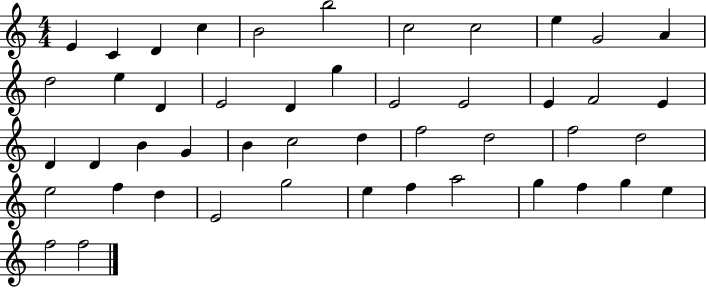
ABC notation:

X:1
T:
M:4/4
L:1/8
K:C
E2 C2 D2 c2 | B4 b4 | c4 c4 | e2 G4 A2 |
d4 e2 D2 | E4 D2 g2 | E4 E4 | E2 F4 E2 |
D2 D2 B2 G2 | B2 c4 d2 | f4 d4 | f4 d4 |
e4 f2 d2 | E4 g4 | e2 f2 a4 | g2 f2 g2 e2 |
f4 f4 |]